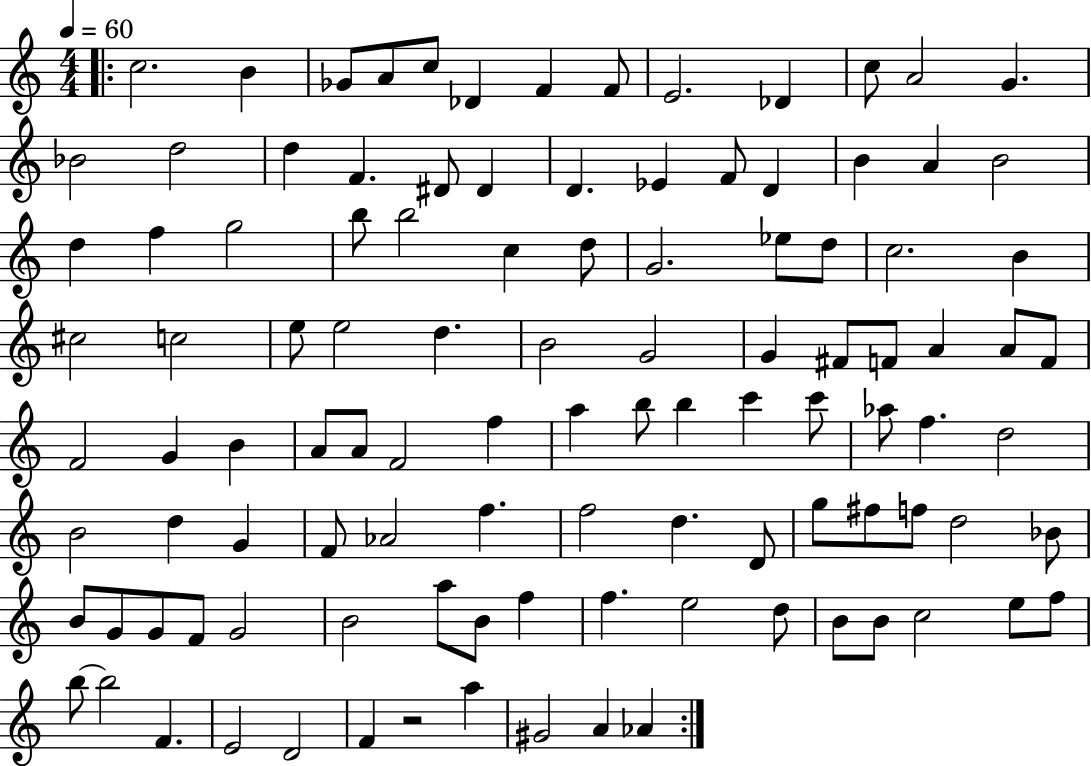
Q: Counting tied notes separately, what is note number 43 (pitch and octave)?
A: D5